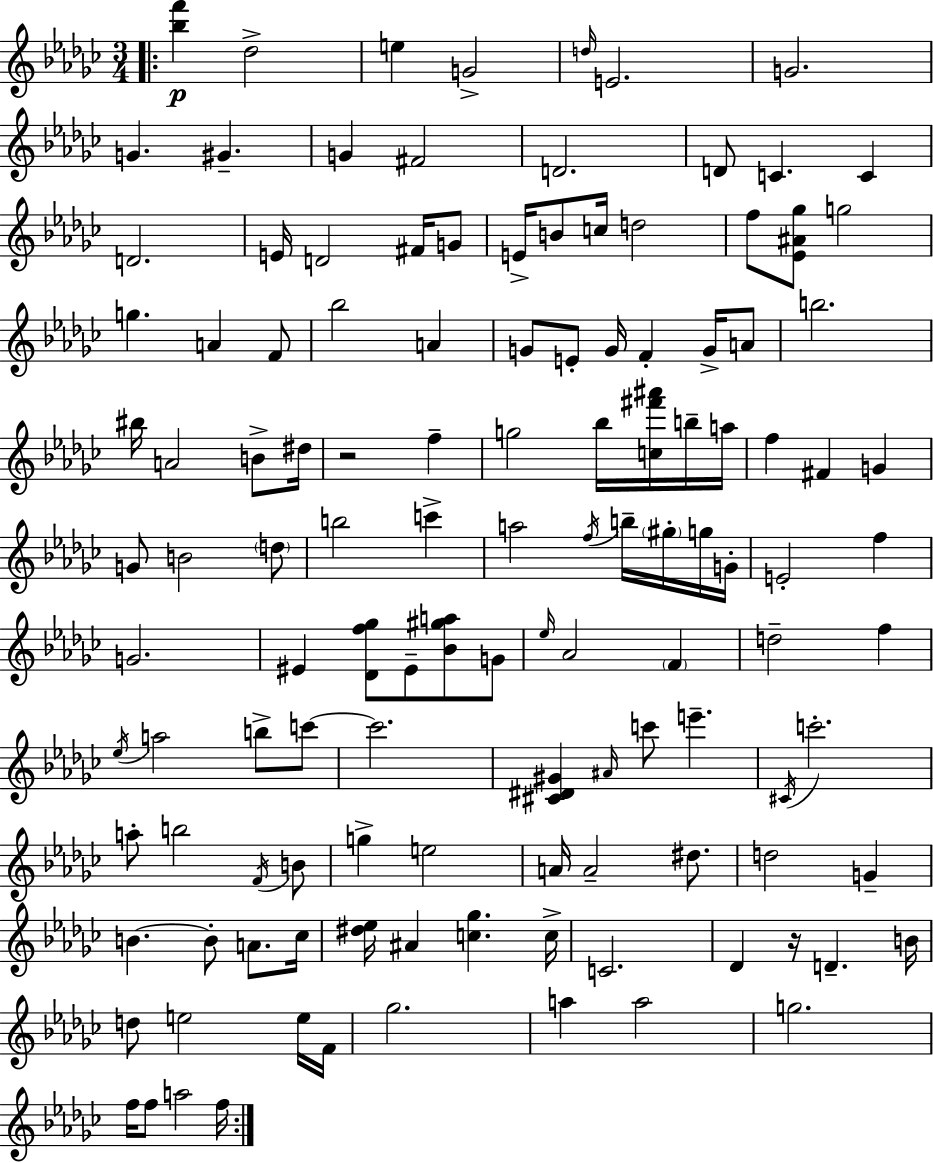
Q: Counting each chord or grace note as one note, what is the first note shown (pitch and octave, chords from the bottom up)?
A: [Bb5,F6]